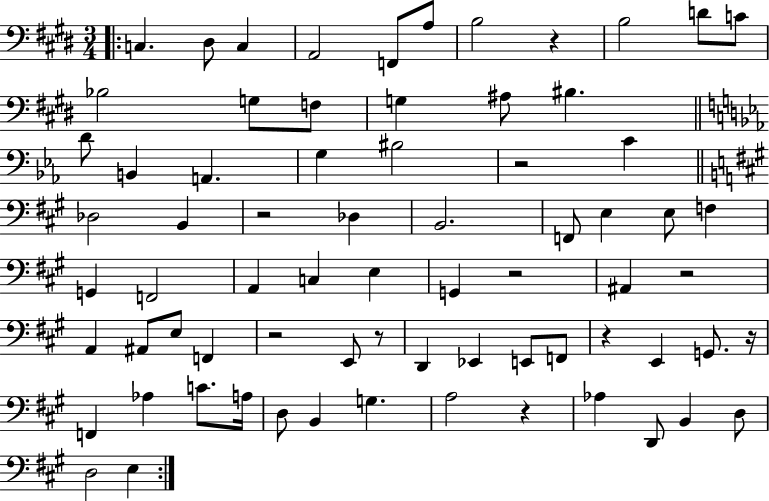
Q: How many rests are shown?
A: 10